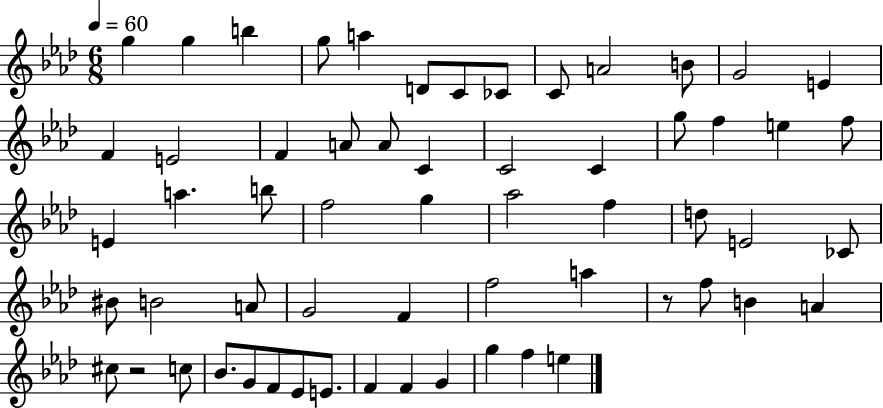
{
  \clef treble
  \numericTimeSignature
  \time 6/8
  \key aes \major
  \tempo 4 = 60
  g''4 g''4 b''4 | g''8 a''4 d'8 c'8 ces'8 | c'8 a'2 b'8 | g'2 e'4 | \break f'4 e'2 | f'4 a'8 a'8 c'4 | c'2 c'4 | g''8 f''4 e''4 f''8 | \break e'4 a''4. b''8 | f''2 g''4 | aes''2 f''4 | d''8 e'2 ces'8 | \break bis'8 b'2 a'8 | g'2 f'4 | f''2 a''4 | r8 f''8 b'4 a'4 | \break cis''8 r2 c''8 | bes'8. g'8 f'8 ees'8 e'8. | f'4 f'4 g'4 | g''4 f''4 e''4 | \break \bar "|."
}